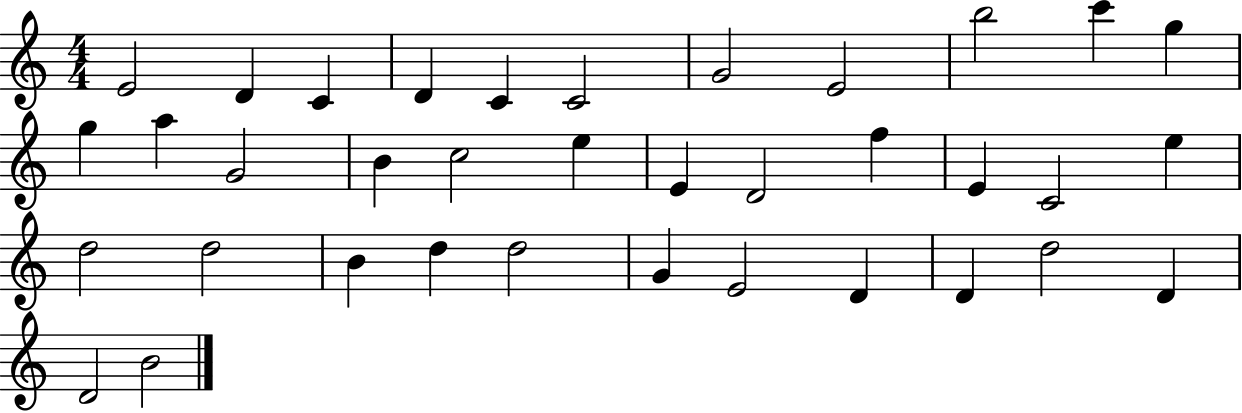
E4/h D4/q C4/q D4/q C4/q C4/h G4/h E4/h B5/h C6/q G5/q G5/q A5/q G4/h B4/q C5/h E5/q E4/q D4/h F5/q E4/q C4/h E5/q D5/h D5/h B4/q D5/q D5/h G4/q E4/h D4/q D4/q D5/h D4/q D4/h B4/h